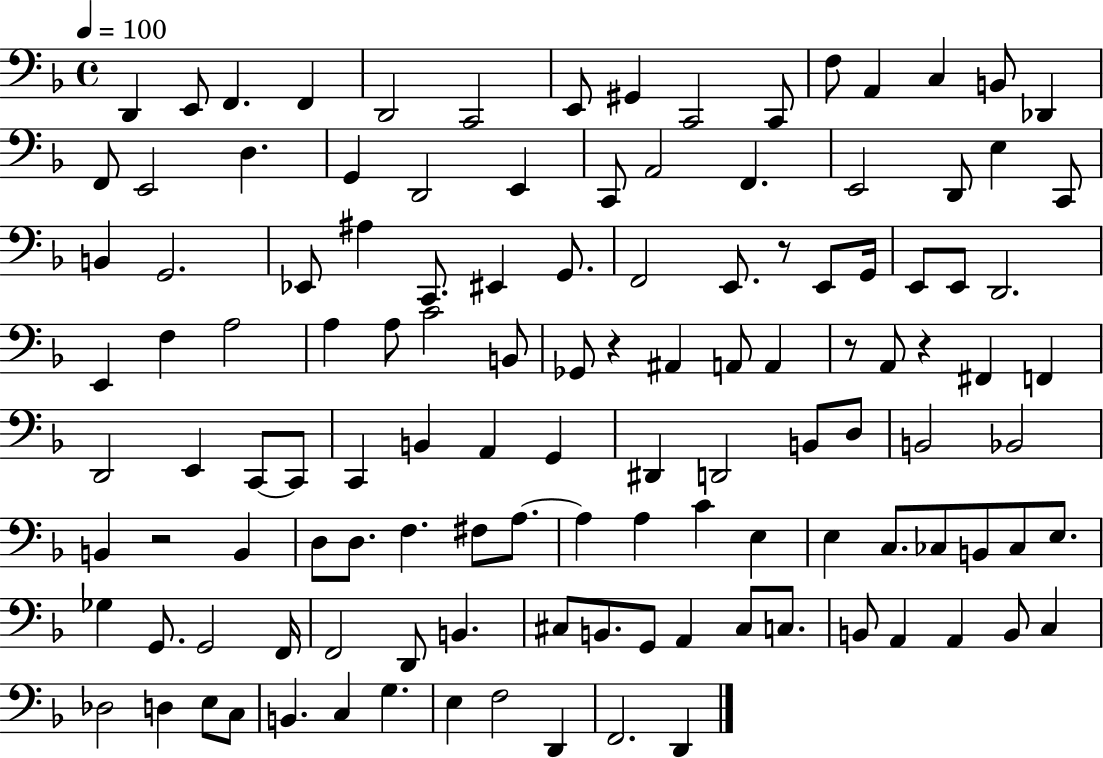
D2/q E2/e F2/q. F2/q D2/h C2/h E2/e G#2/q C2/h C2/e F3/e A2/q C3/q B2/e Db2/q F2/e E2/h D3/q. G2/q D2/h E2/q C2/e A2/h F2/q. E2/h D2/e E3/q C2/e B2/q G2/h. Eb2/e A#3/q C2/e. E#2/q G2/e. F2/h E2/e. R/e E2/e G2/s E2/e E2/e D2/h. E2/q F3/q A3/h A3/q A3/e C4/h B2/e Gb2/e R/q A#2/q A2/e A2/q R/e A2/e R/q F#2/q F2/q D2/h E2/q C2/e C2/e C2/q B2/q A2/q G2/q D#2/q D2/h B2/e D3/e B2/h Bb2/h B2/q R/h B2/q D3/e D3/e. F3/q. F#3/e A3/e. A3/q A3/q C4/q E3/q E3/q C3/e. Cb3/e B2/e Cb3/e E3/e. Gb3/q G2/e. G2/h F2/s F2/h D2/e B2/q. C#3/e B2/e. G2/e A2/q C#3/e C3/e. B2/e A2/q A2/q B2/e C3/q Db3/h D3/q E3/e C3/e B2/q. C3/q G3/q. E3/q F3/h D2/q F2/h. D2/q